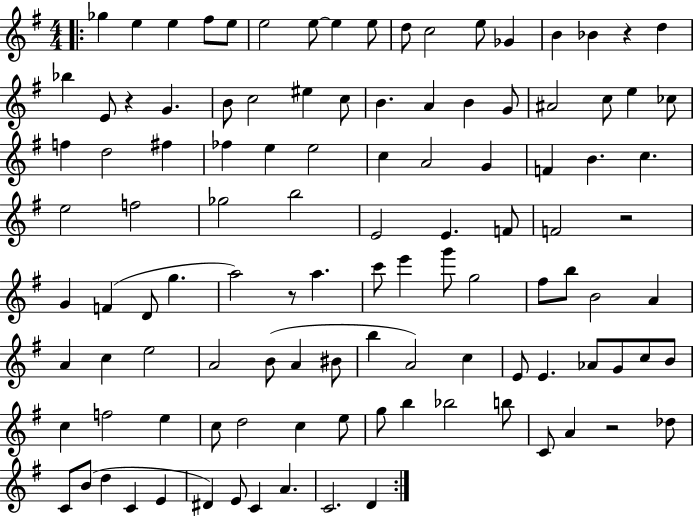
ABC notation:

X:1
T:
M:4/4
L:1/8
K:G
|: _g2 e2 e2 f e | e4 e- e2 e | d c4 e _G2 | B2 _B2 z2 d2 |
_b2 E z2 G3 | B c4 ^e2 c | B3 A2 B2 G | ^A4 c e2 _c |
=f2 d4 ^f2 | _f2 e2 e4 | c2 A4 G2 | =F2 B3 c3 |
e4 =f4 | _g4 b4 | E4 E3 =F | =F4 z4 |
G2 (=F2 D g3 | a4) z a3 | c' e'2 g' g4 | f b B4 A2 |
A2 c2 e4 | A4 (B A2 ^B | b2 A4) c2 | E E3 _A G c B |
c2 =f4 e2 | c d4 c2 e | g b2 _b4 =b | C A2 z4 _d |
C (B d2 C2 E2 | ^D2) E C2 A3 | C6 D2 :|